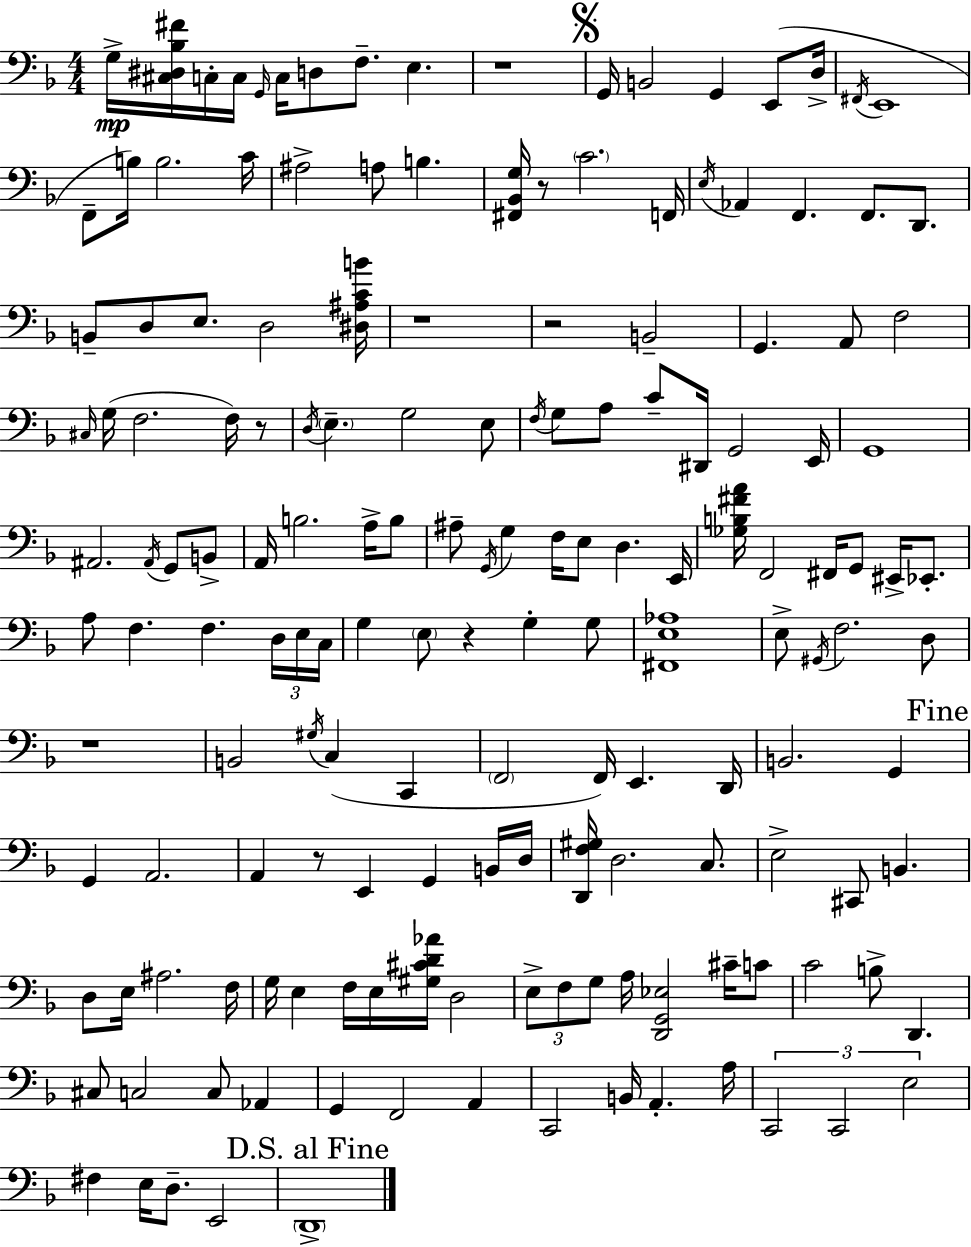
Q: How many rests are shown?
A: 8